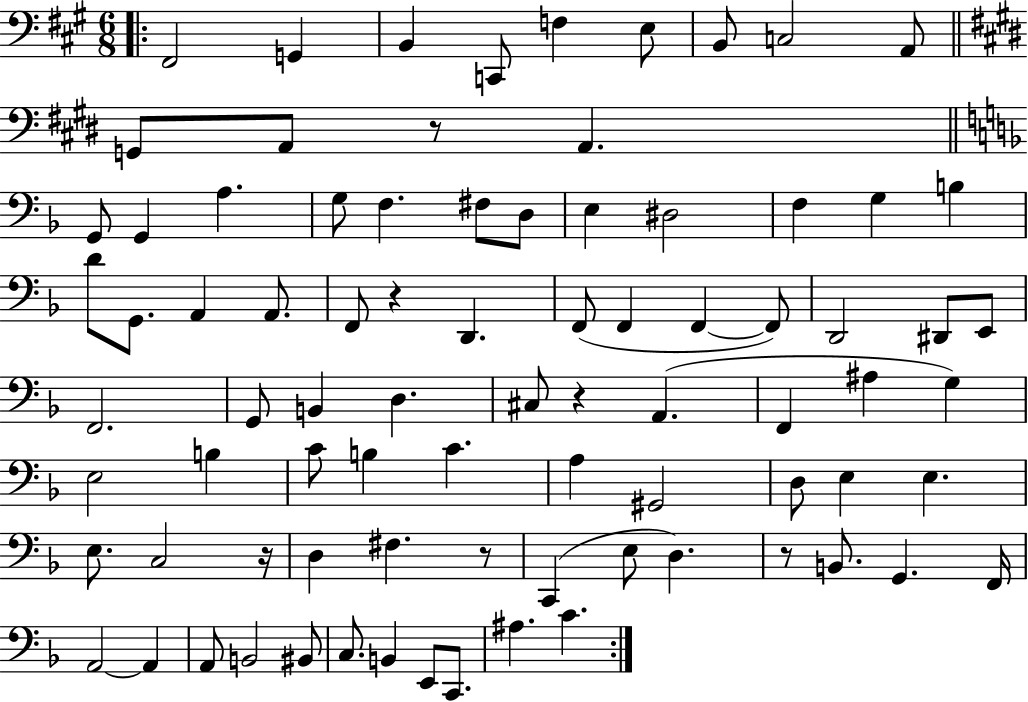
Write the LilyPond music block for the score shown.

{
  \clef bass
  \numericTimeSignature
  \time 6/8
  \key a \major
  \repeat volta 2 { \bar ".|:" fis,2 g,4 | b,4 c,8 f4 e8 | b,8 c2 a,8 | \bar "||" \break \key e \major g,8 a,8 r8 a,4. | \bar "||" \break \key f \major g,8 g,4 a4. | g8 f4. fis8 d8 | e4 dis2 | f4 g4 b4 | \break d'8 g,8. a,4 a,8. | f,8 r4 d,4. | f,8( f,4 f,4~ f,8) | d,2 dis,8 e,8 | \break f,2. | g,8 b,4 d4. | cis8 r4 a,4.( | f,4 ais4 g4) | \break e2 b4 | c'8 b4 c'4. | a4 gis,2 | d8 e4 e4. | \break e8. c2 r16 | d4 fis4. r8 | c,4( e8 d4.) | r8 b,8. g,4. f,16 | \break a,2~ a,4 | a,8 b,2 bis,8 | c8. b,4 e,8 c,8. | ais4. c'4. | \break }
}